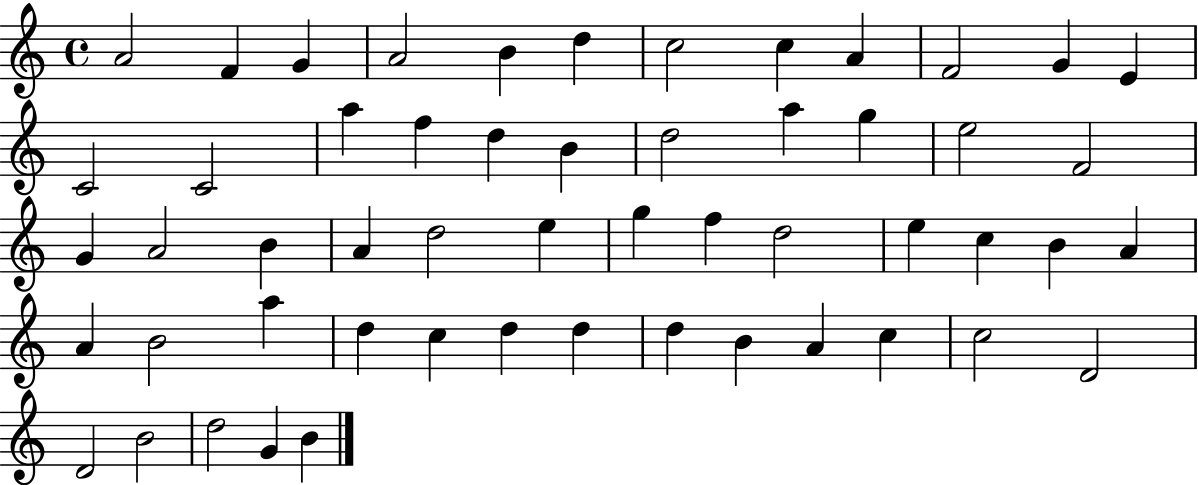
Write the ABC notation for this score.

X:1
T:
M:C
L:1/8
K:C
A4 F2 G2 | A4 B2 d2 | c4 c2 A2 | F4 G2 E2 |
C4 C4 | a2 f2 d2 B2 | d4 a2 g2 | e4 F4 |
G2 A4 B2 | A2 d4 e2 | g2 f2 d4 | e2 c2 B2 A2 |
A2 B4 a2 | d2 c2 d2 d2 | d2 B2 A2 c2 | c4 D4 |
D4 B4 | d4 G2 B2 |]